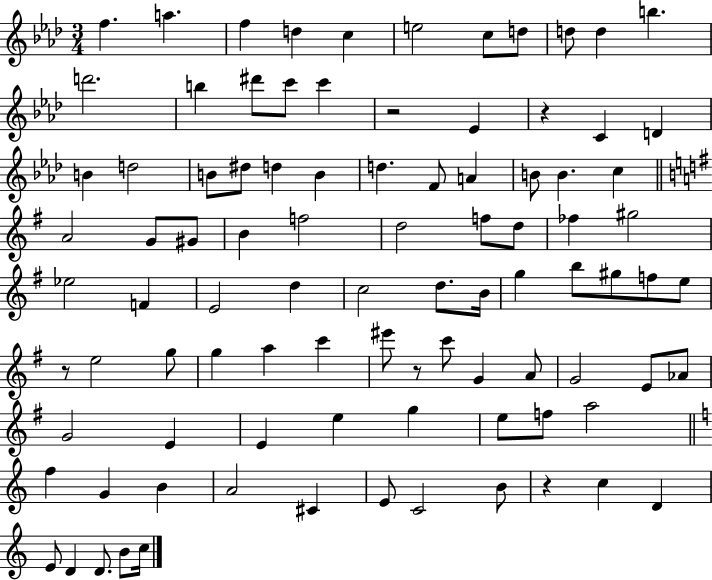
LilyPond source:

{
  \clef treble
  \numericTimeSignature
  \time 3/4
  \key aes \major
  f''4. a''4. | f''4 d''4 c''4 | e''2 c''8 d''8 | d''8 d''4 b''4. | \break d'''2. | b''4 dis'''8 c'''8 c'''4 | r2 ees'4 | r4 c'4 d'4 | \break b'4 d''2 | b'8 dis''8 d''4 b'4 | d''4. f'8 a'4 | b'8 b'4. c''4 | \break \bar "||" \break \key e \minor a'2 g'8 gis'8 | b'4 f''2 | d''2 f''8 d''8 | fes''4 gis''2 | \break ees''2 f'4 | e'2 d''4 | c''2 d''8. b'16 | g''4 b''8 gis''8 f''8 e''8 | \break r8 e''2 g''8 | g''4 a''4 c'''4 | eis'''8 r8 c'''8 g'4 a'8 | g'2 e'8 aes'8 | \break g'2 e'4 | e'4 e''4 g''4 | e''8 f''8 a''2 | \bar "||" \break \key c \major f''4 g'4 b'4 | a'2 cis'4 | e'8 c'2 b'8 | r4 c''4 d'4 | \break e'8 d'4 d'8. b'8 c''16 | \bar "|."
}